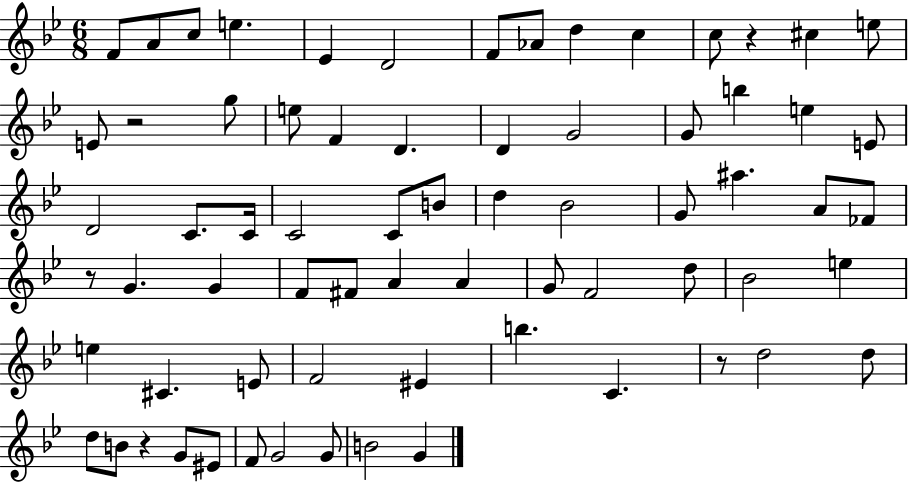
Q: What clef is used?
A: treble